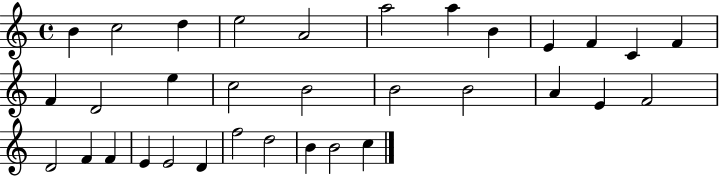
X:1
T:
M:C
L:1/8
K:C
B2 c4 d2 | e4 A4 | a4 a2 B2 | E2 F2 C2 F2 |
F2 D4 e2 | c4 B4 | B4 B4 | A2 E2 F4 |
D4 F2 F2 | E2 E4 D2 | f4 d4 | B2 B4 c2 |]